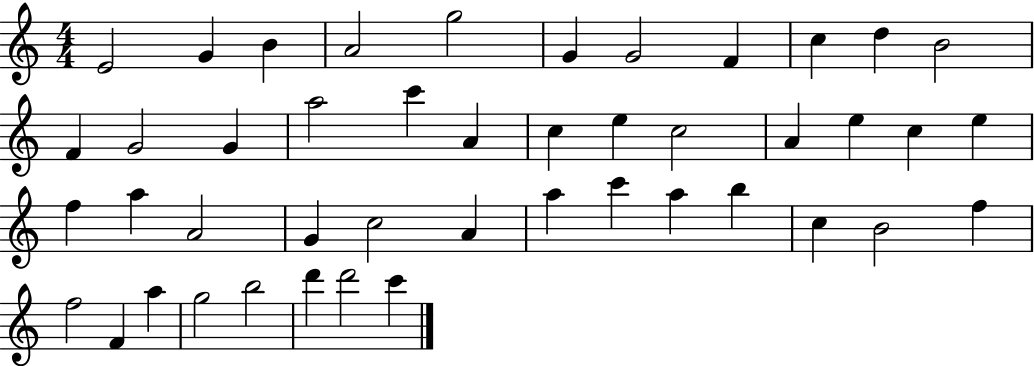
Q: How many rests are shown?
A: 0